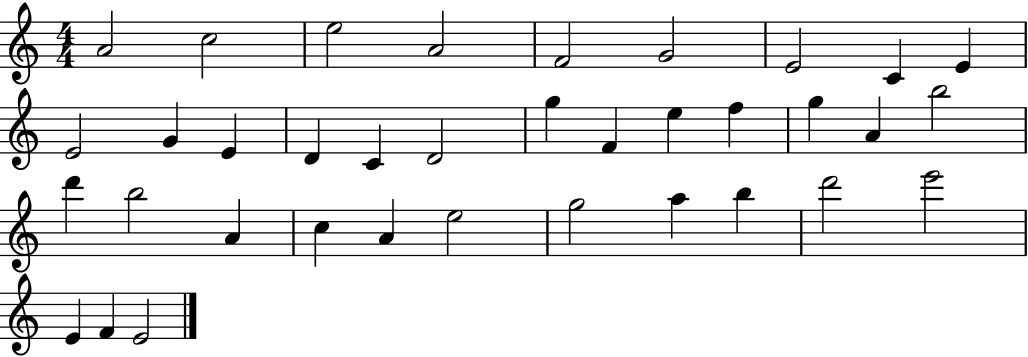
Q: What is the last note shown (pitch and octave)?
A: E4